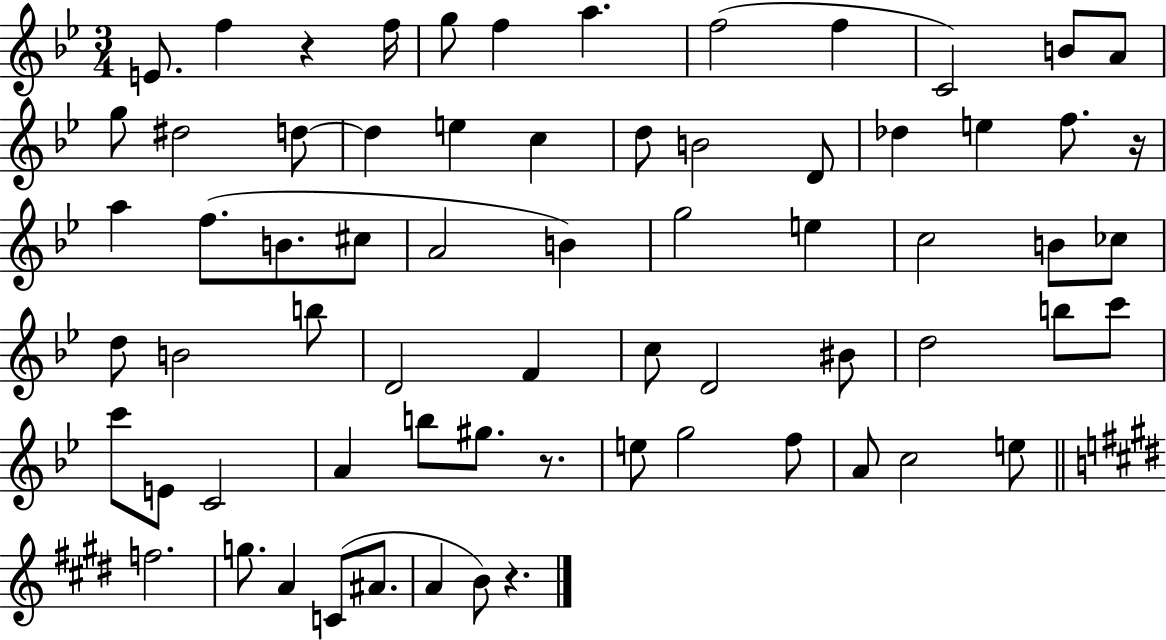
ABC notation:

X:1
T:
M:3/4
L:1/8
K:Bb
=E3/2 f2 z2 f/2 | g f2 a3 | (f4 f2 | C4) =B A |
g ^d4 =d- | d2 =e2 c2 | d =B4 D | _d2 =e2 f3/2 z/2 |
a2 (f3/2 =B3/2 ^c | A4 =B2) | g4 =e2 | c4 =B _c |
d =B4 =b | D4 F2 | c D4 ^B | d4 =b c' |
c' =E C4 | A2 =b ^g3/2 z3/2 | =e g4 f | A c4 =e ||
K:E
=f6 | =g3/2 A2 (=C ^A3/2 | A2 B) z3 |]